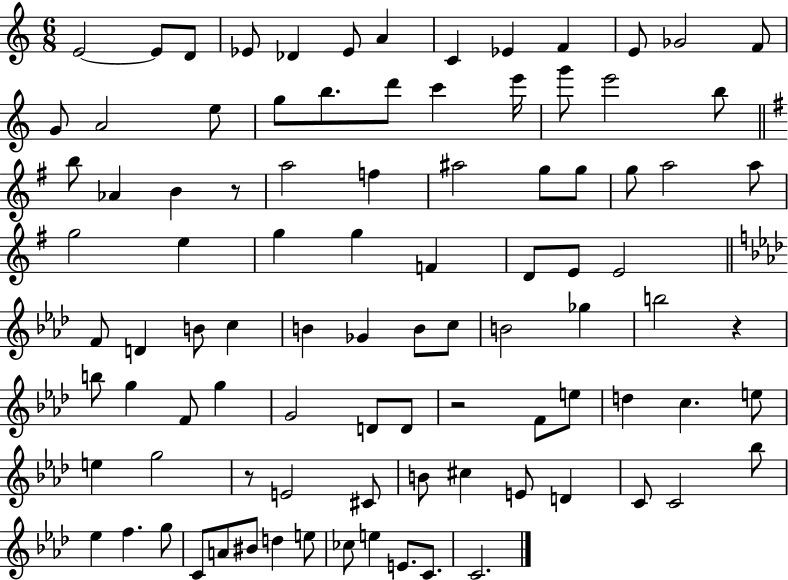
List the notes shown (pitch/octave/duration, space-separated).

E4/h E4/e D4/e Eb4/e Db4/q Eb4/e A4/q C4/q Eb4/q F4/q E4/e Gb4/h F4/e G4/e A4/h E5/e G5/e B5/e. D6/e C6/q E6/s G6/e E6/h B5/e B5/e Ab4/q B4/q R/e A5/h F5/q A#5/h G5/e G5/e G5/e A5/h A5/e G5/h E5/q G5/q G5/q F4/q D4/e E4/e E4/h F4/e D4/q B4/e C5/q B4/q Gb4/q B4/e C5/e B4/h Gb5/q B5/h R/q B5/e G5/q F4/e G5/q G4/h D4/e D4/e R/h F4/e E5/e D5/q C5/q. E5/e E5/q G5/h R/e E4/h C#4/e B4/e C#5/q E4/e D4/q C4/e C4/h Bb5/e Eb5/q F5/q. G5/e C4/e A4/e B#4/e D5/q E5/e Cb5/e E5/q E4/e. C4/e. C4/h.